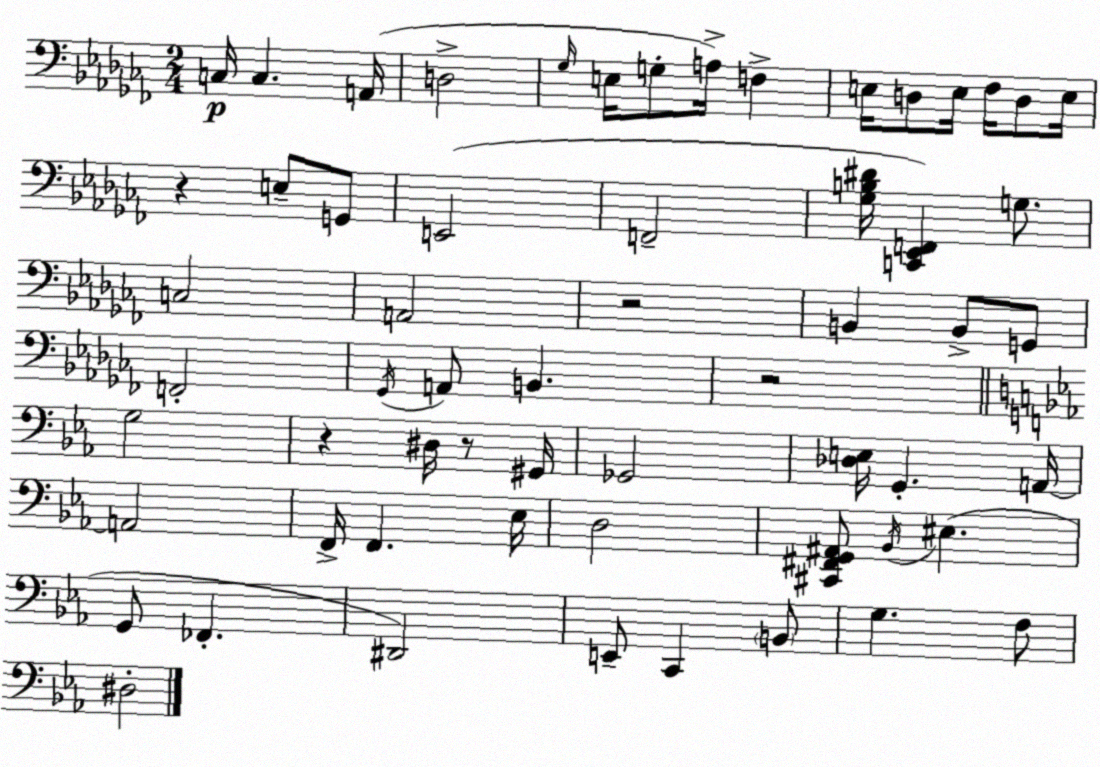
X:1
T:
M:2/4
L:1/8
K:Abm clef=bass
!p!=C,/2 =C,3 (=A,,/2 | !accent!=D,4 | {G,/2} =E,/2 .=G, !accent!=A,/2) !accent!=F,2 | =E,/2 =D, =E,/2 F,/2 =D, =E,/2 |
z2 !tenuto!=E, =G,, | (=E,,4 | !tenuto!=F,,4 | [G,=B,^D]/2 [=C,,E,,=F,,]2) =G,3/2 |
=C,4 | =A,,4 | z4 | =B,,2 !accent!=B,, =G,, |
.=F,,4 | {/G,,/2} =A,, =B,,3 | z4 ||
K:Cm clef=bass
G,4 | z2 ^D,/2 z ^G,,/2 | _G,,4 | [_D,=E,]/2 .G,,3 =A,,/2- |
=A,,4 | !accent!F,,/2 F,,3 E,/2 | D,4 | [^C,,^F,,G,,^A,,] {/B,,/2} (^E,3 |
G,, ._F,,3 | ^D,,4) | !tenuto!=E,, C,,2 =B,, | G,3 F, |
.^D,4 |]